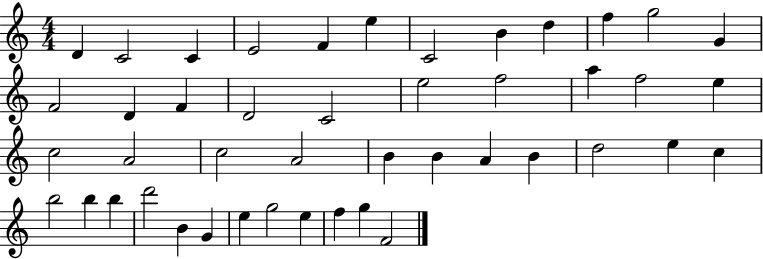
{
  \clef treble
  \numericTimeSignature
  \time 4/4
  \key c \major
  d'4 c'2 c'4 | e'2 f'4 e''4 | c'2 b'4 d''4 | f''4 g''2 g'4 | \break f'2 d'4 f'4 | d'2 c'2 | e''2 f''2 | a''4 f''2 e''4 | \break c''2 a'2 | c''2 a'2 | b'4 b'4 a'4 b'4 | d''2 e''4 c''4 | \break b''2 b''4 b''4 | d'''2 b'4 g'4 | e''4 g''2 e''4 | f''4 g''4 f'2 | \break \bar "|."
}